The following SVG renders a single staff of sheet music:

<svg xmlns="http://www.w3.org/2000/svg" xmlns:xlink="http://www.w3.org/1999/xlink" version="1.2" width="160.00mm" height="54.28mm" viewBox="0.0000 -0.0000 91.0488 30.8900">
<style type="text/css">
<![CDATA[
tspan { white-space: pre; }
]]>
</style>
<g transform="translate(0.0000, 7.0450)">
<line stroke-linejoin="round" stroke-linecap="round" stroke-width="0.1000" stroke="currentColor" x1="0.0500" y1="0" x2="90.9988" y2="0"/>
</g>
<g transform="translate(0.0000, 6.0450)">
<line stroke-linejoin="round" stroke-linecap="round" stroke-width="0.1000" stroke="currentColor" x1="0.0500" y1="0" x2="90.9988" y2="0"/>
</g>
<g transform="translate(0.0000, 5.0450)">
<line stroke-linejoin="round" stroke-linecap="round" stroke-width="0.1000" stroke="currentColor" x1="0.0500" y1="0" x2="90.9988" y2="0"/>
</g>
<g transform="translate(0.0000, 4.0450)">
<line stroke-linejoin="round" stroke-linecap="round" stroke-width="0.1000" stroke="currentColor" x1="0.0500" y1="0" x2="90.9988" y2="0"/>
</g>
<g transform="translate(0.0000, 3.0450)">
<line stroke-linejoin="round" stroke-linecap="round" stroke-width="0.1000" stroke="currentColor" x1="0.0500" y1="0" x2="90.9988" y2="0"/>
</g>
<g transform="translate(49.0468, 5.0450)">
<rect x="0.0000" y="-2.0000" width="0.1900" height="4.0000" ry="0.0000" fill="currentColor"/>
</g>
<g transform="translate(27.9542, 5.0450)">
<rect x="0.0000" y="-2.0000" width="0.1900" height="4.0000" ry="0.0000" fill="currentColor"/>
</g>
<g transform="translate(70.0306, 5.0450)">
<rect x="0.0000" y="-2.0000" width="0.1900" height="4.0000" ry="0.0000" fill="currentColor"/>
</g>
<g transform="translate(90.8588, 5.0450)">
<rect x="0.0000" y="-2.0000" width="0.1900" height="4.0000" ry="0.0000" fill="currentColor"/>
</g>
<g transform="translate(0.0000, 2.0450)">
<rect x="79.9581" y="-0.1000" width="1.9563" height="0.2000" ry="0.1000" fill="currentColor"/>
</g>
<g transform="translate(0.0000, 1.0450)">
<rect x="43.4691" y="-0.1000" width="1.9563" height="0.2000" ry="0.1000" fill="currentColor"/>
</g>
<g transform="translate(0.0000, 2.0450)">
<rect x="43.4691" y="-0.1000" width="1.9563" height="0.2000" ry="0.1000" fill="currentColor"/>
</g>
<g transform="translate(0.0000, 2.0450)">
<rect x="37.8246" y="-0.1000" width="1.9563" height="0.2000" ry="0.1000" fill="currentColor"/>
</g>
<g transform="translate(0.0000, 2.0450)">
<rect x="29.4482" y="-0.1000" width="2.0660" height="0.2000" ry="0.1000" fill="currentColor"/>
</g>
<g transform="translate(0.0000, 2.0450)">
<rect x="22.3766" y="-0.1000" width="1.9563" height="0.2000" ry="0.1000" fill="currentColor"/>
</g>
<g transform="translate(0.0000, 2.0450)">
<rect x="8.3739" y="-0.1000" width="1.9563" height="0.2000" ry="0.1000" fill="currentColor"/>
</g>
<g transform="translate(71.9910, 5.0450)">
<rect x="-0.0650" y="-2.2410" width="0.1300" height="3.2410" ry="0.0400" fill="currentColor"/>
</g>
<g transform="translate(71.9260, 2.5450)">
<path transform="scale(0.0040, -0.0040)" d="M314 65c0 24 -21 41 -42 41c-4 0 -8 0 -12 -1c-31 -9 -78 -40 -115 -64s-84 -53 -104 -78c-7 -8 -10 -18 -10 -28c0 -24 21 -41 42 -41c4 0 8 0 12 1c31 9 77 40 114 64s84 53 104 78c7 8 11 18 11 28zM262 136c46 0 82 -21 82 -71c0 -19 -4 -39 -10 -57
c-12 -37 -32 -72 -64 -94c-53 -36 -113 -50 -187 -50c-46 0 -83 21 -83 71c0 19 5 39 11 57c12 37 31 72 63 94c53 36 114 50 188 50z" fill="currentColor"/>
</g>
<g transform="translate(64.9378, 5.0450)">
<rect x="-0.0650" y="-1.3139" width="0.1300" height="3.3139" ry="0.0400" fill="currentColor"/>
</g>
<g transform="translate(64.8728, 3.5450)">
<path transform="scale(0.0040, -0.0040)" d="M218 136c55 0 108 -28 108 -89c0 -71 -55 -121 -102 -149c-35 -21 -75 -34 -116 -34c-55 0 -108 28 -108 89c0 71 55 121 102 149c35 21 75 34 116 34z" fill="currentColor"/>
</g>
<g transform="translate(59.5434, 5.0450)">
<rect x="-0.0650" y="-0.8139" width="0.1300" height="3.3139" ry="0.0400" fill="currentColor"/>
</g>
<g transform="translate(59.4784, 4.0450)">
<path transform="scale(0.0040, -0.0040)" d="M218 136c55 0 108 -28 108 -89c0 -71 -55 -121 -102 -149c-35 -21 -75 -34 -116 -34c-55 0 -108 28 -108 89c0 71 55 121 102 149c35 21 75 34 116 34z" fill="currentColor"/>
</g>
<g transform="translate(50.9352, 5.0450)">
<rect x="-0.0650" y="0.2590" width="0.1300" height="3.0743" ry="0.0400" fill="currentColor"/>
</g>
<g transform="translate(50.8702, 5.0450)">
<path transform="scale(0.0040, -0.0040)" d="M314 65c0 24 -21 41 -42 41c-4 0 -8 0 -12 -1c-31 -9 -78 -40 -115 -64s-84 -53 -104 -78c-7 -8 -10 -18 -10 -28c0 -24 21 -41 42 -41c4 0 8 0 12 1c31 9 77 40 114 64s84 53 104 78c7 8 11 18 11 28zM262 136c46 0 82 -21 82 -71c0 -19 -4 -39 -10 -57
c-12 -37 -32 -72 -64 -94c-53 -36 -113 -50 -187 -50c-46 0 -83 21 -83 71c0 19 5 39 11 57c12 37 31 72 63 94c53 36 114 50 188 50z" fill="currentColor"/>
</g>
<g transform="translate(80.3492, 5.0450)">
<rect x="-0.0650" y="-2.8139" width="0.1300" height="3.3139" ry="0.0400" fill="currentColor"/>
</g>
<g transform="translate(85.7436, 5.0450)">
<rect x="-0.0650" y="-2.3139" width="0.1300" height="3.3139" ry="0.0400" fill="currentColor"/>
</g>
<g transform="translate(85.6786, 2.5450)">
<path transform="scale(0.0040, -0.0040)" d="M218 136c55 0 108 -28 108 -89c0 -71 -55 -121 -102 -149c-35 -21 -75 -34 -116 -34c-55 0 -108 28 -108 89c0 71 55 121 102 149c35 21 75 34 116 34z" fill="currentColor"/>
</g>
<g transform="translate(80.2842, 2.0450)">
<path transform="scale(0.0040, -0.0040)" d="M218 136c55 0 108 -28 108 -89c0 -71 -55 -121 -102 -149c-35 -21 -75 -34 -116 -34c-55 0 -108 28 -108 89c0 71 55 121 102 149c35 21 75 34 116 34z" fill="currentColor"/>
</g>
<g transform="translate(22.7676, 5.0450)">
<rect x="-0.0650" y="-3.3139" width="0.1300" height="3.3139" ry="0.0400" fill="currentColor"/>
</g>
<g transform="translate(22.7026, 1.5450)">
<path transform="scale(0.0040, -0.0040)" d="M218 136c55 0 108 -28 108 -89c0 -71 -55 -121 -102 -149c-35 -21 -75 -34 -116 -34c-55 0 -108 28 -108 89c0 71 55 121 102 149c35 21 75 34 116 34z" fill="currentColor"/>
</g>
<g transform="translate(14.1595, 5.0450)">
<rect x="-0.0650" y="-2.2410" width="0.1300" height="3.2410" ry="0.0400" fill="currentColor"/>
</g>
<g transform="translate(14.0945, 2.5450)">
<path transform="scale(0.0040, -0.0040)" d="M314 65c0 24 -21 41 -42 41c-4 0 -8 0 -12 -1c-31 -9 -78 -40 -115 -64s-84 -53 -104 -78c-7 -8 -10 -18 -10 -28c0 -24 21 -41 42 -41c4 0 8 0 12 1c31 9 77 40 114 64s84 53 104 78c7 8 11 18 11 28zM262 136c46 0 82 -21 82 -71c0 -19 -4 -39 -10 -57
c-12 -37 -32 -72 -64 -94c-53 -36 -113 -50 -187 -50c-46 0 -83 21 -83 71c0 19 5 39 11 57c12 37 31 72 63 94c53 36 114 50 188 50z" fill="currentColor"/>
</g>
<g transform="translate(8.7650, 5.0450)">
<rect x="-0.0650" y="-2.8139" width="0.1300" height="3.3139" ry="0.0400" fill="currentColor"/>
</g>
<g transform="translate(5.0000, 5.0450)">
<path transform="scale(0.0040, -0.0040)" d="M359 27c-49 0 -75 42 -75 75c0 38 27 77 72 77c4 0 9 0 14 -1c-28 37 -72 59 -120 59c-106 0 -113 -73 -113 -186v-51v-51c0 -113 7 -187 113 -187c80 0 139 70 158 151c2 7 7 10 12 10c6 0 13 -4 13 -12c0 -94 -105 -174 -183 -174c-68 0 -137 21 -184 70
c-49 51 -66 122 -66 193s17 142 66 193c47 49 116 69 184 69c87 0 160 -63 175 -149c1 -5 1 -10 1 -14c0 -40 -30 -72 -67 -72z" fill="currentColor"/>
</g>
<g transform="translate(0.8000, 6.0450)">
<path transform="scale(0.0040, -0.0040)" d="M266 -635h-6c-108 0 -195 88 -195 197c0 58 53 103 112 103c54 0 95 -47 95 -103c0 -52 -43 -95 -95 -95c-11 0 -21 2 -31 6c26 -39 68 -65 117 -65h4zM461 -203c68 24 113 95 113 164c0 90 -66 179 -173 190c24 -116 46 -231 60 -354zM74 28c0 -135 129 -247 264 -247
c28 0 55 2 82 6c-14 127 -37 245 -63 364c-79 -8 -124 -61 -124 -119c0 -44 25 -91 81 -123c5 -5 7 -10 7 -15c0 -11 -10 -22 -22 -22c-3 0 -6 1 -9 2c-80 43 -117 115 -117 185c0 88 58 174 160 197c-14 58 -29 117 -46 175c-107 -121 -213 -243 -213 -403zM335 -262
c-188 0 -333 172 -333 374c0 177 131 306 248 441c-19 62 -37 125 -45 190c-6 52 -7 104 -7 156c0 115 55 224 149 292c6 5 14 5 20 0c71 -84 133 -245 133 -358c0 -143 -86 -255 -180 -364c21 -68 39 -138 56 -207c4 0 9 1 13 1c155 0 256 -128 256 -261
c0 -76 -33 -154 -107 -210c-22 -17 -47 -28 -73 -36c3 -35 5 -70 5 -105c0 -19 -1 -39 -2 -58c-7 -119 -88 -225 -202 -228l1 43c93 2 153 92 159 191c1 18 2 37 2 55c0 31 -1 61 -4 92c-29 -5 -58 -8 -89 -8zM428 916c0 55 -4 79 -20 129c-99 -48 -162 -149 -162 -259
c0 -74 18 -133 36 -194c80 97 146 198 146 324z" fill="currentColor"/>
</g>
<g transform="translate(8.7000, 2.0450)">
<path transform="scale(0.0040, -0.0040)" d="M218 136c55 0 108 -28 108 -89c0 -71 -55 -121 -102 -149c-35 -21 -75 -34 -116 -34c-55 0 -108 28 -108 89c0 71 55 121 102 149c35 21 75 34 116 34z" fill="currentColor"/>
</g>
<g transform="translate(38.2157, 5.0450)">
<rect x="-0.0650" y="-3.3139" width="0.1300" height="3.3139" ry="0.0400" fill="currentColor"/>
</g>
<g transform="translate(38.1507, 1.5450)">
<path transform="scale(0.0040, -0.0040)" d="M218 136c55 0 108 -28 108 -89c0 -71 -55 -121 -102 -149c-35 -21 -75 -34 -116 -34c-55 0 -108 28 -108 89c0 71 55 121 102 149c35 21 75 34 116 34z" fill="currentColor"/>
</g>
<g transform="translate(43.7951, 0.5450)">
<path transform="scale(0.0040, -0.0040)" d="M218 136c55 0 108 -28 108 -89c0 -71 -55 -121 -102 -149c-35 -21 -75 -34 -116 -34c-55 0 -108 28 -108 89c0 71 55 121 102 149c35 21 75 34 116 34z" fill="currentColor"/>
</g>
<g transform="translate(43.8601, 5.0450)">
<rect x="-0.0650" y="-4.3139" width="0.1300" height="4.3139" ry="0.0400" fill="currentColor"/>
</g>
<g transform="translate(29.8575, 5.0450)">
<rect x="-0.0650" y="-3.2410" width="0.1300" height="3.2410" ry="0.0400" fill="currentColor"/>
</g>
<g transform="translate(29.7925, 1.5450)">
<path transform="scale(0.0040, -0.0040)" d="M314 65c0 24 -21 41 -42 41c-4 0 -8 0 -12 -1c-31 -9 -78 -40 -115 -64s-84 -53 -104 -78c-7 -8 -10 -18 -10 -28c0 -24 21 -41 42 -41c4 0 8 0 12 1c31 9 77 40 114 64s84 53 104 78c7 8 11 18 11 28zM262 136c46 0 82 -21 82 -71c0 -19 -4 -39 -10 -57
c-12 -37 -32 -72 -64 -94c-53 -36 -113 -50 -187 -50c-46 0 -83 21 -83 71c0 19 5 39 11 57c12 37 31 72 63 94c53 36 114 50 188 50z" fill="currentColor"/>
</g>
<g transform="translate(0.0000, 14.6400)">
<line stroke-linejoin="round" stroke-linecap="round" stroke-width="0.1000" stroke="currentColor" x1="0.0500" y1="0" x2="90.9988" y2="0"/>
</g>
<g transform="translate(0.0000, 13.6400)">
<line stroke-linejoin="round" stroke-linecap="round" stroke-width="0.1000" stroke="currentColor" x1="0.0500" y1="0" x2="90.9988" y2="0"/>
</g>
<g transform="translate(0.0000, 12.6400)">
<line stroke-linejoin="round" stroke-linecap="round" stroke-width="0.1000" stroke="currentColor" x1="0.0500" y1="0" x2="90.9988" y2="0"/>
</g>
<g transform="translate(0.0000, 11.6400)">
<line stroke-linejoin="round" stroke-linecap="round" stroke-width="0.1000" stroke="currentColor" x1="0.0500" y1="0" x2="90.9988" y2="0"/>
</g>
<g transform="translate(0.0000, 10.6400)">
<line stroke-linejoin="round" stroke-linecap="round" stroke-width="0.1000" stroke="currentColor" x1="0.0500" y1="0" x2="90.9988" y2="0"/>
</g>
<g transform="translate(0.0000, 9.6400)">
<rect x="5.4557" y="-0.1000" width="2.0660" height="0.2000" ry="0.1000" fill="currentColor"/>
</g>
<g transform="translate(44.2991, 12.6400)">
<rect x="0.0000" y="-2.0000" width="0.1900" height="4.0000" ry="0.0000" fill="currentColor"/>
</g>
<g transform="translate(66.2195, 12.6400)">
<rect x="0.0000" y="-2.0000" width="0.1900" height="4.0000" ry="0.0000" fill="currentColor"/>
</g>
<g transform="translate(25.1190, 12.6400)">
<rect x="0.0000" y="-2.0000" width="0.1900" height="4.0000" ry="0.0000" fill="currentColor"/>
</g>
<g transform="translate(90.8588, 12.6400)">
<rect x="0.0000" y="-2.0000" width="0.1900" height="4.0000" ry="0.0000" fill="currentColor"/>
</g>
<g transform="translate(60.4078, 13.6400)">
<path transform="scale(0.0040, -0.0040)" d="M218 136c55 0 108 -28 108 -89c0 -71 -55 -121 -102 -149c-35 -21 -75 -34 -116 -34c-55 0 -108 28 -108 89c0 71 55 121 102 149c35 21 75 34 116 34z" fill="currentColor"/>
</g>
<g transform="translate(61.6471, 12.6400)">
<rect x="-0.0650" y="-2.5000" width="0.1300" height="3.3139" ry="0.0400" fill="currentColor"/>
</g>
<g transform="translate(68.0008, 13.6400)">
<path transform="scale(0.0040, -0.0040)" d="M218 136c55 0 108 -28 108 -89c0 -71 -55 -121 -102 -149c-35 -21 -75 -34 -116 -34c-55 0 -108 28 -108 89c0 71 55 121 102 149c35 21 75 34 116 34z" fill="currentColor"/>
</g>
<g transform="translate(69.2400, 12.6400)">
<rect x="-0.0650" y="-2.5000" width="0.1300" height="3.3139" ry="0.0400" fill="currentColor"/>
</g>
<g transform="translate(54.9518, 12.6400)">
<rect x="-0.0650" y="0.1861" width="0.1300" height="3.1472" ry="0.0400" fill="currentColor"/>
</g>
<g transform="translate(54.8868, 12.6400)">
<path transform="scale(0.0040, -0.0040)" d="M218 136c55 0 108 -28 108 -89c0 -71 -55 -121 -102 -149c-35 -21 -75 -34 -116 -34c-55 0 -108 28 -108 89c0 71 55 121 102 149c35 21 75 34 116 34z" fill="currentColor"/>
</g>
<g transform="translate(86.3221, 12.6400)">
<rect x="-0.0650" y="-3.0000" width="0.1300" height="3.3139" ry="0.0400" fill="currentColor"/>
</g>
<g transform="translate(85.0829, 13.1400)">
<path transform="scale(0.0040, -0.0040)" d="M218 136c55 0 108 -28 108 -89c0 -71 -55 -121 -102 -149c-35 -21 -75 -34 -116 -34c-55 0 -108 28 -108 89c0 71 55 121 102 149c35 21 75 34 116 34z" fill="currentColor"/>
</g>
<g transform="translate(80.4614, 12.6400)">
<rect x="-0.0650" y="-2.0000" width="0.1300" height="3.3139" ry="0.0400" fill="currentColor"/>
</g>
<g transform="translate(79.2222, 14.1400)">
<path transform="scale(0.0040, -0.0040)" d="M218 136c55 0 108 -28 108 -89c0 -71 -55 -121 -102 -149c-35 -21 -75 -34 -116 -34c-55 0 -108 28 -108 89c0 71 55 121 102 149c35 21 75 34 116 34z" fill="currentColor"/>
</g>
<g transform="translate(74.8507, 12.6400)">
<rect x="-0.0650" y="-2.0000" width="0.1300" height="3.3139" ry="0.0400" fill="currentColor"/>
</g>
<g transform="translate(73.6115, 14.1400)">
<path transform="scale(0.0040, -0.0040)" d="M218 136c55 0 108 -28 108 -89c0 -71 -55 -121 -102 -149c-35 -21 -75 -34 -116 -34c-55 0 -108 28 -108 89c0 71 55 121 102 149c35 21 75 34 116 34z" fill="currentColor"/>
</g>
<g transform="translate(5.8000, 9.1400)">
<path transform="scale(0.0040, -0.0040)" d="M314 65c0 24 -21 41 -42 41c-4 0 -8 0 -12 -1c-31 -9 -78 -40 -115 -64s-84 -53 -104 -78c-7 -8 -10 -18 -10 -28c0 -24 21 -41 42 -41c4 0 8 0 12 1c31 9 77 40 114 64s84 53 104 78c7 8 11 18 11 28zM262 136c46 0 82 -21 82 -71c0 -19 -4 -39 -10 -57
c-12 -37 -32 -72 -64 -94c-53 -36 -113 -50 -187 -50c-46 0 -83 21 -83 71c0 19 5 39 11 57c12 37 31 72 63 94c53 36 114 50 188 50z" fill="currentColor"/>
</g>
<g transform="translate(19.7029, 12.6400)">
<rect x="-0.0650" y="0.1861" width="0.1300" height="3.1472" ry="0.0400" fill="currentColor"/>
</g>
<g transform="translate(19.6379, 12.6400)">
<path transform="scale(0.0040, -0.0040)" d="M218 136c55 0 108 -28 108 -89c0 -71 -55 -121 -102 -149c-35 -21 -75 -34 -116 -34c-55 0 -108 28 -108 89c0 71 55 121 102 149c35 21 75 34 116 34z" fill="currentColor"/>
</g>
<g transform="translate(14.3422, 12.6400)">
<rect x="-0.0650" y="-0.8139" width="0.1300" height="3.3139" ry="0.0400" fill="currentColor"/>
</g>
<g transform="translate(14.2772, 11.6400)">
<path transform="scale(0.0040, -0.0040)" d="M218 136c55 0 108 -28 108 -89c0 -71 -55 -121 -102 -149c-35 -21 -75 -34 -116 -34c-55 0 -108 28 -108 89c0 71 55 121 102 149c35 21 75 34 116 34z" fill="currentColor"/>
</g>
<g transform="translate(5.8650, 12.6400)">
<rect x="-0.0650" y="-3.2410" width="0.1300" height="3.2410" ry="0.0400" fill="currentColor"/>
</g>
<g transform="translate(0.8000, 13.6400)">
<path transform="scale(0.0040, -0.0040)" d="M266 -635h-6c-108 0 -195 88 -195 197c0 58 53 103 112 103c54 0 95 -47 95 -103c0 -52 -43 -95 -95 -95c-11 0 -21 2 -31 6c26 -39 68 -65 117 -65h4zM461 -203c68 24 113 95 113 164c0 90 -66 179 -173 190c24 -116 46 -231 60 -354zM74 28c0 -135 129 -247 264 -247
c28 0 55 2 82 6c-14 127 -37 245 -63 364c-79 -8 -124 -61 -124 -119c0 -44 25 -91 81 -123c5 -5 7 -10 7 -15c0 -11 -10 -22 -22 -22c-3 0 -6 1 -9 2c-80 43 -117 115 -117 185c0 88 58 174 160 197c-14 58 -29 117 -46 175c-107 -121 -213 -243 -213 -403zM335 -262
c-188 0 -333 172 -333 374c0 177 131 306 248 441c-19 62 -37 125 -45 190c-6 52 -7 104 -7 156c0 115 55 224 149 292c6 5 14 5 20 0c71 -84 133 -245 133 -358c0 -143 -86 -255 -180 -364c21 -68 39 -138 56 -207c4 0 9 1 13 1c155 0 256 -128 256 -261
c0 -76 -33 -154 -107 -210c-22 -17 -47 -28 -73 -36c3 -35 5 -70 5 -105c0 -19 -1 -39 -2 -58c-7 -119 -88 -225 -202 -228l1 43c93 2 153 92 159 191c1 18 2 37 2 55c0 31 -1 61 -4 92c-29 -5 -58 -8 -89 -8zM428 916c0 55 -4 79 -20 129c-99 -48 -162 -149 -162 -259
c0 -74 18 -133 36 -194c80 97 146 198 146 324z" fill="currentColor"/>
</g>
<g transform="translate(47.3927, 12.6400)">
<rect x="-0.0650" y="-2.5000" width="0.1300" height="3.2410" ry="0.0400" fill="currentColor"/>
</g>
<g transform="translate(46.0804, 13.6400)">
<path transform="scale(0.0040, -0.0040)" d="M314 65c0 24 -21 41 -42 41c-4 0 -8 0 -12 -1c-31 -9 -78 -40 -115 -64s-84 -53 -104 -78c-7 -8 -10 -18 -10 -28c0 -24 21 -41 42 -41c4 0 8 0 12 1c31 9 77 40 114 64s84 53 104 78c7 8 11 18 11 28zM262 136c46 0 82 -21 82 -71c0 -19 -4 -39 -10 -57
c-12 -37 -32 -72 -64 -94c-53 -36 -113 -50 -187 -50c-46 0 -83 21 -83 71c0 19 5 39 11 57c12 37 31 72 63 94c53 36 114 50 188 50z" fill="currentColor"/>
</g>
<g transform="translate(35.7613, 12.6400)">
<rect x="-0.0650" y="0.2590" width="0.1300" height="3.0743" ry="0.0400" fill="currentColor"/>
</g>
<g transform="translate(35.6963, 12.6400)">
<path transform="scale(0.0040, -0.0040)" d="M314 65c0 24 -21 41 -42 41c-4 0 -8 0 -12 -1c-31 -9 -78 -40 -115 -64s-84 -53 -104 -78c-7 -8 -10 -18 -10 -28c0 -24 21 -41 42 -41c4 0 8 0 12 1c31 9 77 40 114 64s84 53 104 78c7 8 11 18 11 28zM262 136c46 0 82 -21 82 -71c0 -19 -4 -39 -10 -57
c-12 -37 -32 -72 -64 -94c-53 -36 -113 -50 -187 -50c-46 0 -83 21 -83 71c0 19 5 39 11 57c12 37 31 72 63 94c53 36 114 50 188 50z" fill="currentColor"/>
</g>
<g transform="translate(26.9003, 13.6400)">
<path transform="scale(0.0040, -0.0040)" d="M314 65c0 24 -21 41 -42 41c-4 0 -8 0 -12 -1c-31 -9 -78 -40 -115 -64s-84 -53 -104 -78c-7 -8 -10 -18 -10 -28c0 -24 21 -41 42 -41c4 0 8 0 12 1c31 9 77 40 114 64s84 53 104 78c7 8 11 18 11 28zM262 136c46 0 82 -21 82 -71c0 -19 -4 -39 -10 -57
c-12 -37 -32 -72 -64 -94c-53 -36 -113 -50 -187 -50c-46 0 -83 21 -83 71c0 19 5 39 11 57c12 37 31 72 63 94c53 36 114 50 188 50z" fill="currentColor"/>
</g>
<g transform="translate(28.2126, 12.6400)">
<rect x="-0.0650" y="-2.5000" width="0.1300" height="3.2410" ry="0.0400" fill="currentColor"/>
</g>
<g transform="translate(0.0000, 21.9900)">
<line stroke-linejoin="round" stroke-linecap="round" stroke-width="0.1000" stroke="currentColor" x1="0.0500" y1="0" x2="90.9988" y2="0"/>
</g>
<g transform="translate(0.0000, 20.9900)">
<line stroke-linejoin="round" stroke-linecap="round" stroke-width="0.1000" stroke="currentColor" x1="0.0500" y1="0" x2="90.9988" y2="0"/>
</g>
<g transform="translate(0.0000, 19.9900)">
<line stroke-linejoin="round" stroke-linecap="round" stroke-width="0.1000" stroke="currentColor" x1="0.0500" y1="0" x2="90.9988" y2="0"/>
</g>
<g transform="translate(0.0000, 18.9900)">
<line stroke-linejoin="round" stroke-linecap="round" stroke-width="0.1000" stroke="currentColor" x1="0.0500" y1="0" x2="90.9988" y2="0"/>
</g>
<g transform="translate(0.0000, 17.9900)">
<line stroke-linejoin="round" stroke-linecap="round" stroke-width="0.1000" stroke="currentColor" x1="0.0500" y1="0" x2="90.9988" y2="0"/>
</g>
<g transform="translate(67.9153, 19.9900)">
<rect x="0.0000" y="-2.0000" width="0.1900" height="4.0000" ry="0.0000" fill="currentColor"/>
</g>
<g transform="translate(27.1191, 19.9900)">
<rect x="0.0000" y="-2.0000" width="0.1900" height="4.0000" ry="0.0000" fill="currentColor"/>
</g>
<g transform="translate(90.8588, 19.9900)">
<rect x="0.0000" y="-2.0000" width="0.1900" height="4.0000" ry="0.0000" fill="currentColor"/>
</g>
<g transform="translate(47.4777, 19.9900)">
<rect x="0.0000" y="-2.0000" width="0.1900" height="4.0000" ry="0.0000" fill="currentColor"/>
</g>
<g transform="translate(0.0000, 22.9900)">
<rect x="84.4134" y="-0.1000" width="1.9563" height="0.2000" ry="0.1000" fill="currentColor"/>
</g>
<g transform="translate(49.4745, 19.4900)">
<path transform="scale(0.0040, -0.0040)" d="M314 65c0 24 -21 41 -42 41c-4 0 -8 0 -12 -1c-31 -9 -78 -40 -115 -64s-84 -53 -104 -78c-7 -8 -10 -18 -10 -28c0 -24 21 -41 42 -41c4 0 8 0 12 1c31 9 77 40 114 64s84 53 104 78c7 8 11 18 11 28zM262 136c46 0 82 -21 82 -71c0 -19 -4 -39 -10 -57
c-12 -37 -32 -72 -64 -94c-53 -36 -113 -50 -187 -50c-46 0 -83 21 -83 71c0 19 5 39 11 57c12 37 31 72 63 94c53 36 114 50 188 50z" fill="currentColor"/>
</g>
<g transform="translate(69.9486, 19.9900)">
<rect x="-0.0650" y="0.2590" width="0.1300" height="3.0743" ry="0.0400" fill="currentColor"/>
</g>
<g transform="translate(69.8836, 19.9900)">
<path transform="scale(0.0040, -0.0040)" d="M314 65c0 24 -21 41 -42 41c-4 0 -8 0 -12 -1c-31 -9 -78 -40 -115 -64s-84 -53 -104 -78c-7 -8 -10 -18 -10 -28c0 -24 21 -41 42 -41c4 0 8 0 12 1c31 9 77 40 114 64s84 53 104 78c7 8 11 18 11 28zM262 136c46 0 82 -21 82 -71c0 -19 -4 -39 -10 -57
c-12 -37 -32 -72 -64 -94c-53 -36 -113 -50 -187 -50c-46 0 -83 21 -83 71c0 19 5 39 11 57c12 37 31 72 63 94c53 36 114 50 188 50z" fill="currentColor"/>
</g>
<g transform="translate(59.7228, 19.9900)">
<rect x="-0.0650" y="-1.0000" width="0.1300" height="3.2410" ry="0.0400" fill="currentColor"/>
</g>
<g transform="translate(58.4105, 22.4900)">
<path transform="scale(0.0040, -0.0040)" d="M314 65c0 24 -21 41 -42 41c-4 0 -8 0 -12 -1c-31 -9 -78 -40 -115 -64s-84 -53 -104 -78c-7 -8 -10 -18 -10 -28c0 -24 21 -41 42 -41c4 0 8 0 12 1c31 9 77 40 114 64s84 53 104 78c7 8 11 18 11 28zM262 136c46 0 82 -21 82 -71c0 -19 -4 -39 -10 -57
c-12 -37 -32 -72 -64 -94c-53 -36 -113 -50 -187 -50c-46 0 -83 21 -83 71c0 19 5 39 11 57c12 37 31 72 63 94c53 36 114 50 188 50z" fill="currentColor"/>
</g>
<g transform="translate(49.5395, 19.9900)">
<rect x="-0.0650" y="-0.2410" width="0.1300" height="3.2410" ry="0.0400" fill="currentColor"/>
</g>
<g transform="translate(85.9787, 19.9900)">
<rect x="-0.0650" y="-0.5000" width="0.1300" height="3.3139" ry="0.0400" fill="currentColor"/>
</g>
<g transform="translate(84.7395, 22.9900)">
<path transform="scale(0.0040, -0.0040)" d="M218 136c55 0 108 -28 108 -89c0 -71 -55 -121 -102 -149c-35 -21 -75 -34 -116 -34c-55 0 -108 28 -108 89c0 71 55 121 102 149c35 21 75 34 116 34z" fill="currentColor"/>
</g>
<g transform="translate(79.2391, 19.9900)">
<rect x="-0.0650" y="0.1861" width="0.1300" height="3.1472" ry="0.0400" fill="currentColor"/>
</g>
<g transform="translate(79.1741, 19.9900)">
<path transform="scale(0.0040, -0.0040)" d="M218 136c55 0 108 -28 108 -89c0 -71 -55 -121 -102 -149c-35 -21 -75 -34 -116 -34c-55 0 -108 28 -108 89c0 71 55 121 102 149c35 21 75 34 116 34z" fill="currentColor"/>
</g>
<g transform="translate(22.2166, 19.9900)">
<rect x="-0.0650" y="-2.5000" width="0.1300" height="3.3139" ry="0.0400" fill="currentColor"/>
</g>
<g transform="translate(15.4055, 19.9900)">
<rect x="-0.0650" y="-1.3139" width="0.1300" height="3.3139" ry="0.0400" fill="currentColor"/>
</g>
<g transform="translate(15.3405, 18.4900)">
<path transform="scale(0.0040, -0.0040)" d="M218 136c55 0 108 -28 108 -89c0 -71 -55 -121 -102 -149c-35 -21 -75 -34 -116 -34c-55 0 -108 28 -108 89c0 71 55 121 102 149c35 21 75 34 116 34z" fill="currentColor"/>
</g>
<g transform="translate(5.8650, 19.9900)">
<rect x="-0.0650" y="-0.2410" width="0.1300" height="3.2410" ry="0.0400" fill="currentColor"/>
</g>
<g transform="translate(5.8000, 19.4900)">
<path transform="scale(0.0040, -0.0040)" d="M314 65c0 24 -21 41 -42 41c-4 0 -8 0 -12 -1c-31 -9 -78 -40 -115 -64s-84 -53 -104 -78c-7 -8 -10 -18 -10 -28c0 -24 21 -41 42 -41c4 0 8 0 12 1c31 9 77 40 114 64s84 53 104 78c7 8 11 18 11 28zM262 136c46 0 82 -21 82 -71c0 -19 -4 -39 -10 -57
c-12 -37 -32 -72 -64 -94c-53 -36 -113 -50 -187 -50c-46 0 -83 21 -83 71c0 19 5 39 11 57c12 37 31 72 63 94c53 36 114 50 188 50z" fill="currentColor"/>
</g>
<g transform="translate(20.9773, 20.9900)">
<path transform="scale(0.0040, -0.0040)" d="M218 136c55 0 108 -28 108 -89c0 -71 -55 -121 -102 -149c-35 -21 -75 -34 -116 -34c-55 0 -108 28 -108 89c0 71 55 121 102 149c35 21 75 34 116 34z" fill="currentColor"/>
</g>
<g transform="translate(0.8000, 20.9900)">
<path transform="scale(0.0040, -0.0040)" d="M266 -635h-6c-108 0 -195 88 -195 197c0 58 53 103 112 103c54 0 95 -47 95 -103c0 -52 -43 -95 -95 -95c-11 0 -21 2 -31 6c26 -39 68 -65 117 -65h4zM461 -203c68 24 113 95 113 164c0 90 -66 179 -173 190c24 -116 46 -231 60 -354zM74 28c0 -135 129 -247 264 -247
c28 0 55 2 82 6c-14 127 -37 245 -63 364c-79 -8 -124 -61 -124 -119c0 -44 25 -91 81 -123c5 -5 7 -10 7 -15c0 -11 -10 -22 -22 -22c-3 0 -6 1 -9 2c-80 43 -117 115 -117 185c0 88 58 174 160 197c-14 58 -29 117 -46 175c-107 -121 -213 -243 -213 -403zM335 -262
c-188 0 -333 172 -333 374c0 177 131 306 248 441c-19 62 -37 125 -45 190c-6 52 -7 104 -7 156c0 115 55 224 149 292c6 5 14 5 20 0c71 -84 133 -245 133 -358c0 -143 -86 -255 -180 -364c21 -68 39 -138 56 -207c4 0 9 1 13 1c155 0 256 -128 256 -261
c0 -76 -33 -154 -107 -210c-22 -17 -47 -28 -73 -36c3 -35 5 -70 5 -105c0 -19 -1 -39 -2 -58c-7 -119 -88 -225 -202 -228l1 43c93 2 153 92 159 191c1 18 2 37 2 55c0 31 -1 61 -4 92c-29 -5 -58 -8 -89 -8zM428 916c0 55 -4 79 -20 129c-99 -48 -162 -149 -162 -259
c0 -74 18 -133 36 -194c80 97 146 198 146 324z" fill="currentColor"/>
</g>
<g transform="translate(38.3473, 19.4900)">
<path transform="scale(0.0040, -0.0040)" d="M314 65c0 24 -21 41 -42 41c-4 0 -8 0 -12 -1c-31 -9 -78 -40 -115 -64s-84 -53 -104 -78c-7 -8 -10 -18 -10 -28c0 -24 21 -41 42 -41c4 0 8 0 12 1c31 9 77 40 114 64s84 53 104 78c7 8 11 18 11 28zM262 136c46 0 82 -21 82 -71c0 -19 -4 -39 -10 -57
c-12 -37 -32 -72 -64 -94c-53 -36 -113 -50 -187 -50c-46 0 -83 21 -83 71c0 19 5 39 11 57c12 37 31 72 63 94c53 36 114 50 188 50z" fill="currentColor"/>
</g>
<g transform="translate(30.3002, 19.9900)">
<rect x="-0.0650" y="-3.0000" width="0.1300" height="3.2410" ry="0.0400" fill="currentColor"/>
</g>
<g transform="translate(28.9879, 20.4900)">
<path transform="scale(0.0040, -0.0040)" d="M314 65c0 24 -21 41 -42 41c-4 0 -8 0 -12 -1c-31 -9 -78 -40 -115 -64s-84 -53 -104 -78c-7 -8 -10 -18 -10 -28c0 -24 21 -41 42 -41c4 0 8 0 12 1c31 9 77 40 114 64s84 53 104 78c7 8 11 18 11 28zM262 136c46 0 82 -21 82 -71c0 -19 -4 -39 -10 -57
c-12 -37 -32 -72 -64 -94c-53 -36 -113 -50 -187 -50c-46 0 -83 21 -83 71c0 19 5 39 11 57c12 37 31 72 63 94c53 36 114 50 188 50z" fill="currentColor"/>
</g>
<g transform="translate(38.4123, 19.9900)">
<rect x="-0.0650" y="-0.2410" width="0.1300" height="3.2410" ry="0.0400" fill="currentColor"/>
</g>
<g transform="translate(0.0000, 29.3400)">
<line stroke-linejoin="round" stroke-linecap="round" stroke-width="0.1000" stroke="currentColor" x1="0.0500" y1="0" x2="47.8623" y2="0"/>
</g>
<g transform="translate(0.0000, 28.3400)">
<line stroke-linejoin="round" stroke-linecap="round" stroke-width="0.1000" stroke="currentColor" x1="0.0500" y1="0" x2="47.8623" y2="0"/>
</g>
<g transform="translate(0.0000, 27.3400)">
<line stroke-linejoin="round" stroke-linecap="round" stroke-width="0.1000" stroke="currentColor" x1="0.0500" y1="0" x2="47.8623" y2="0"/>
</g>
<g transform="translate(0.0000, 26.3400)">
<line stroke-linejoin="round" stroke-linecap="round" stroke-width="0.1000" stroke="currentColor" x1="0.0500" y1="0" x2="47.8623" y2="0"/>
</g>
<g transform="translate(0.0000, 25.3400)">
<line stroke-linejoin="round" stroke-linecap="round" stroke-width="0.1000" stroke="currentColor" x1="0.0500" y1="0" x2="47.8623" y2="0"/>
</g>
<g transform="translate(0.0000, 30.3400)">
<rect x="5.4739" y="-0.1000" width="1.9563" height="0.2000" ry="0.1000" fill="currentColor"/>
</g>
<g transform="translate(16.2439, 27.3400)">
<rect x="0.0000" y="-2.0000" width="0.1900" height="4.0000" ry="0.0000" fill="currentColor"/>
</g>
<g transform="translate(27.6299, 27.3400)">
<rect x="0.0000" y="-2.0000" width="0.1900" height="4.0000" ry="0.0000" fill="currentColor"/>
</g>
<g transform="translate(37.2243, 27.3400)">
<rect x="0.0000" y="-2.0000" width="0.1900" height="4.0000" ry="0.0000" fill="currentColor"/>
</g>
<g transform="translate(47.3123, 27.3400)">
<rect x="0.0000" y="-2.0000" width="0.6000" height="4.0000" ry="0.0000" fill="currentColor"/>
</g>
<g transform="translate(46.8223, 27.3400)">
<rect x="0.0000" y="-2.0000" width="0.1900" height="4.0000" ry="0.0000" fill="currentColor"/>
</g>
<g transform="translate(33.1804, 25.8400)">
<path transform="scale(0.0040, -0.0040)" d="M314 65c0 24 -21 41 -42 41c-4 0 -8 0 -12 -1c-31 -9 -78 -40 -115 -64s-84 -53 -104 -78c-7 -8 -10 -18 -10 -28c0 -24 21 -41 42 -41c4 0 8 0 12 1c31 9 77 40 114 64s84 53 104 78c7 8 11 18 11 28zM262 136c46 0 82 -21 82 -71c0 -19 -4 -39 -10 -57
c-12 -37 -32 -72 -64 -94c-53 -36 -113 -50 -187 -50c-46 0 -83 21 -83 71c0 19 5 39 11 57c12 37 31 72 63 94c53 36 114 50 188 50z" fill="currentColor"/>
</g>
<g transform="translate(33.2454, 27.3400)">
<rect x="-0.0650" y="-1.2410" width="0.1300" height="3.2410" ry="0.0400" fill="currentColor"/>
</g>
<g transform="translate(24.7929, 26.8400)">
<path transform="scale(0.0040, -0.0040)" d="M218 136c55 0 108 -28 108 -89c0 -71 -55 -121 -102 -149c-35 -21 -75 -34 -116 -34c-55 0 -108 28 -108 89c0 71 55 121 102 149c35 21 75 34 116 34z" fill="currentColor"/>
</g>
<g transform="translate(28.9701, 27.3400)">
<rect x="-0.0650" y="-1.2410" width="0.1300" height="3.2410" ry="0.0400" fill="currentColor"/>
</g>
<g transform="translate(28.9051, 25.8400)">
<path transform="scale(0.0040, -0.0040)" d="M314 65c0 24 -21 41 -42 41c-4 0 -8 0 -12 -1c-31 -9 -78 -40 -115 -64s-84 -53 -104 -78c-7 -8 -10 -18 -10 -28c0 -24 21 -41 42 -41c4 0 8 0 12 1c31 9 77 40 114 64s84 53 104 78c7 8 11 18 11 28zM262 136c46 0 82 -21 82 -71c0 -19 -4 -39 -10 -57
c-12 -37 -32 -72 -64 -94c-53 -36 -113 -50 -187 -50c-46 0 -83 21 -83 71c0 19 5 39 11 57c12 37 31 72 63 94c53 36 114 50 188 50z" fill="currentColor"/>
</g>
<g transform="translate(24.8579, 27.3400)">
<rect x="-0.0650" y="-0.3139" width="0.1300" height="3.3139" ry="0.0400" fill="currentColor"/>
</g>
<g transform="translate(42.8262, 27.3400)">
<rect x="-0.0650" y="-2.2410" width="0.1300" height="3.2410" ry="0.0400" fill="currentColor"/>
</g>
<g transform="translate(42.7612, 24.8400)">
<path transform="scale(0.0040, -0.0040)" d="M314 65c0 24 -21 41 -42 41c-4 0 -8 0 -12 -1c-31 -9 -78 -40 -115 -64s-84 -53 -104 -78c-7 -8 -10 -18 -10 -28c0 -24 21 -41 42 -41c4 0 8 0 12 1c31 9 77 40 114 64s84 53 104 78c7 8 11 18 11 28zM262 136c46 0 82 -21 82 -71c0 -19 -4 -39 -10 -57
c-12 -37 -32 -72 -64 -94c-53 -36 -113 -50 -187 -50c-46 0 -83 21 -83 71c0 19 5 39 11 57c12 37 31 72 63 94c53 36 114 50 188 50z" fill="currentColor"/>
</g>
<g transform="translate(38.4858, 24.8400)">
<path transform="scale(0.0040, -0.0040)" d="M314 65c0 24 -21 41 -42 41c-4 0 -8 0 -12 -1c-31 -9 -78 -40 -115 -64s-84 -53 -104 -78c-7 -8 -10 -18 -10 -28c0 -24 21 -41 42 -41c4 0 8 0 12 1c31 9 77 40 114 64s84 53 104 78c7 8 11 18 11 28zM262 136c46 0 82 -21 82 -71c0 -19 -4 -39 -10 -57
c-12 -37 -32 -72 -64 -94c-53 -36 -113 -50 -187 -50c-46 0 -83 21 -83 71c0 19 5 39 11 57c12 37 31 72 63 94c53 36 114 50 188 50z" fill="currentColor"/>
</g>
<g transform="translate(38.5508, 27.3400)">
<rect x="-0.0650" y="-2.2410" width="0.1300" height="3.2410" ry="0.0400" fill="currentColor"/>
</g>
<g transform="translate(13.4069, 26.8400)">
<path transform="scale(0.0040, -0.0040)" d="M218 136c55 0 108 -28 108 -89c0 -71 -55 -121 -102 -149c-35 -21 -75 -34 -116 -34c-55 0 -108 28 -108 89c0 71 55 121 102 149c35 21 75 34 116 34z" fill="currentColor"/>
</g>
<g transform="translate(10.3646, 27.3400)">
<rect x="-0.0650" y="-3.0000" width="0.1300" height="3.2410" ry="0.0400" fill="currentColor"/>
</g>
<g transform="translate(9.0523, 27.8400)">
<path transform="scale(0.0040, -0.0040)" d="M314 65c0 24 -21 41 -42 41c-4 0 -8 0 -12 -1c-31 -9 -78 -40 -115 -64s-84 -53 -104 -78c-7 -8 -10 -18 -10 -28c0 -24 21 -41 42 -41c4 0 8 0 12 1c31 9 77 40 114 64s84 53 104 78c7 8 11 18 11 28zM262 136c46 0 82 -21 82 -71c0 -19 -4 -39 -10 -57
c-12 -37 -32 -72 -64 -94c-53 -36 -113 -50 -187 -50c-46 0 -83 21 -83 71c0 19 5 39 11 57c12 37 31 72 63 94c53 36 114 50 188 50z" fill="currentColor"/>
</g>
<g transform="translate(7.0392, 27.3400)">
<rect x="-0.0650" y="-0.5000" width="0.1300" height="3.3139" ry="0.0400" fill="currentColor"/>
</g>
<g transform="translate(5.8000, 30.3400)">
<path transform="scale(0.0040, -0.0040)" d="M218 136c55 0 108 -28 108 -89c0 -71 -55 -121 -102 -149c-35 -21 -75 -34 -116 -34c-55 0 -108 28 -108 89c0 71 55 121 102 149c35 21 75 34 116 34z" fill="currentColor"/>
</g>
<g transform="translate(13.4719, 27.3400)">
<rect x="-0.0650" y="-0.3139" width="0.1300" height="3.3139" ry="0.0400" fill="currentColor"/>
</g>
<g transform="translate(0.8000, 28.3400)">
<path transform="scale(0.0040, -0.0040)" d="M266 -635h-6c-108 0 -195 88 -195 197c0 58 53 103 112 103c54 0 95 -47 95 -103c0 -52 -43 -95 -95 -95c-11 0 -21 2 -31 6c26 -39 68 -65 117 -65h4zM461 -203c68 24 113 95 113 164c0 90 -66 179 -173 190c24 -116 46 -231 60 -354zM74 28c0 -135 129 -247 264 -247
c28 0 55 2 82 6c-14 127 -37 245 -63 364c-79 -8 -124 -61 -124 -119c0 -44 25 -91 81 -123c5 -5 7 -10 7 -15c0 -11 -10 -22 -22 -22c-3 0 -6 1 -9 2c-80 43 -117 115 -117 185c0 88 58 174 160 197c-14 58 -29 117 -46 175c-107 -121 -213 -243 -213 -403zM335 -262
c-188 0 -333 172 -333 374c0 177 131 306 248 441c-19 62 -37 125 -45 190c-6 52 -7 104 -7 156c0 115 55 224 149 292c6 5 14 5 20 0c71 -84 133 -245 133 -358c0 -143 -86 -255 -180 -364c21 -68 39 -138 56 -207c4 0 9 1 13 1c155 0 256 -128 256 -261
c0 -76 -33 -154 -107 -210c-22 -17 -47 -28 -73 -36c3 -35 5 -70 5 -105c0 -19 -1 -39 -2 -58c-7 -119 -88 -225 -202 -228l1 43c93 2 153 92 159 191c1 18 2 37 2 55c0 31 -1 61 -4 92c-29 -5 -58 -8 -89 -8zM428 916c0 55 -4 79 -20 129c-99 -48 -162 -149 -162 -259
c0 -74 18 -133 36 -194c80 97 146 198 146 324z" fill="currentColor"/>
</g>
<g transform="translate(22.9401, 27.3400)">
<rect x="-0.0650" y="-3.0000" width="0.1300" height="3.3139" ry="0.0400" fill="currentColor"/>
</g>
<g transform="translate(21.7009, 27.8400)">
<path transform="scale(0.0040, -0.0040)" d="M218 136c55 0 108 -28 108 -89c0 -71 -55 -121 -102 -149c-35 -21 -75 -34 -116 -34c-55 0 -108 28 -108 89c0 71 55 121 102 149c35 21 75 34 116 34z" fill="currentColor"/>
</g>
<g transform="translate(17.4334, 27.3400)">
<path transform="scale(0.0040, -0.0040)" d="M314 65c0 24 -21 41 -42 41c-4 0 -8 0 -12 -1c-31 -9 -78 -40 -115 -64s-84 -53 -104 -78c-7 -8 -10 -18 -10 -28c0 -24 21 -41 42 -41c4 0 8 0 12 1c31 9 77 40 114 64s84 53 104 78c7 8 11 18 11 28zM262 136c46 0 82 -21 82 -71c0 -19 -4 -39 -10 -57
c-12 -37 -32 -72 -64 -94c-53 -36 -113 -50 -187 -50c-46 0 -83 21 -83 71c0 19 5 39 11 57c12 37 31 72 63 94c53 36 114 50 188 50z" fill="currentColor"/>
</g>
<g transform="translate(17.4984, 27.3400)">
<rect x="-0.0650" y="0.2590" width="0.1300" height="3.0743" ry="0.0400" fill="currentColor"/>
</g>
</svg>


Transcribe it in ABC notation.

X:1
T:
M:C
L:1/8
K:C
a2 g4 b2 | b4 b2 d'2 | B4 d2 e2 | g4 a2 g2 |
b4 d2 B2 | G4 B4 | G4 B2 G2 | G2 F2 F2 A2 |
c4 e2 G2 | A4 c4 | c4 D4 | B4 B2 C2 |
C2 A4 c2 | B4 A2 c2 | e4 e4 | g4 g4 |]